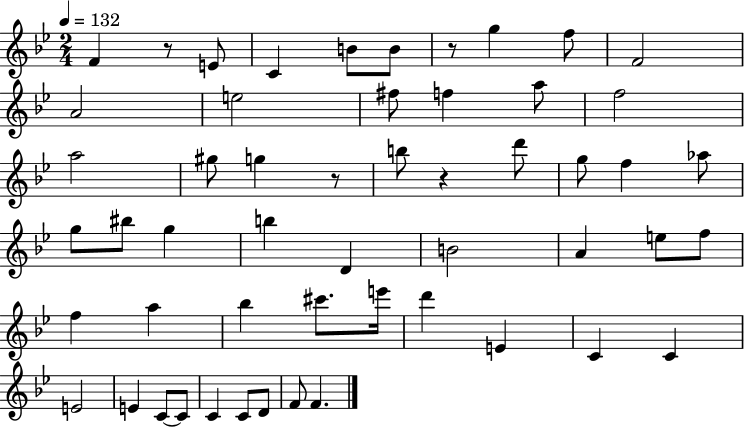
X:1
T:
M:2/4
L:1/8
Q:1/4=132
K:Bb
F2 z =E | C2 =B =B | z g2 f | F4 |
A4 | =e4 | ^f =f2 a | f4 |
a4 | ^g =g2 z | =b z2 d' | g f2 _a |
g ^b g2 | =b2 D2 | =B4 | A2 =e f |
f2 a2 | b2 ^c'3/2 =e'/2 | d'2 =E2 | C2 C2 |
=E4 | =E2 C- C | C2 C D | F F3 |]